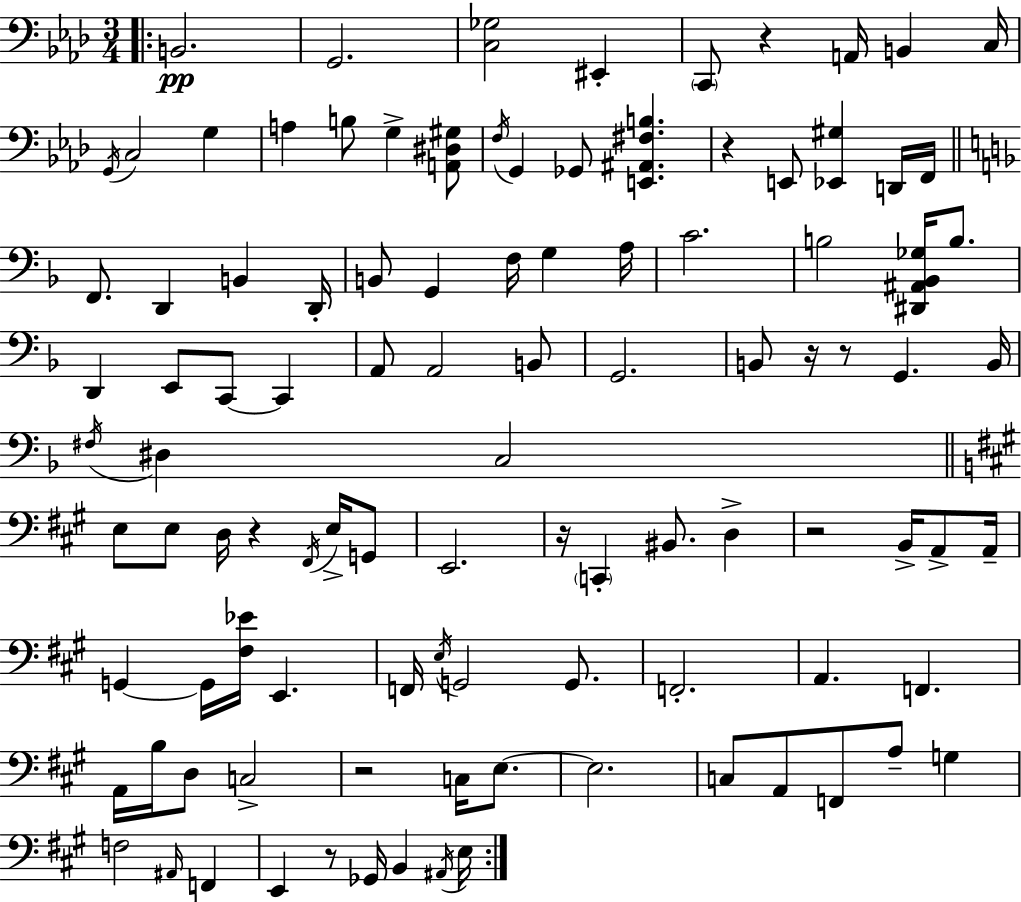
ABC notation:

X:1
T:
M:3/4
L:1/8
K:Fm clef=bass
|: !pp!=B,,6 | G,,6 | [C,_G,]4 .^E,,2 | C,, z2 =A,,/2 =B,,2 C,/2 |
{/G,,/2} C,4 G,2 | =A,2 =B, !accent!G,2 [=A,,^D,^G,] | {/F,/2} G,,2 _G,, [=E,,^A,,^F,=B,]3 | z2 =E,, [_E,,^G,]2 =D,,/2 F,,/2 ||
K:Dm clef=bass
F,,3/2 D,,2 =B,,2 .D,,/2 | =B,, G,,2 F,/2 G,2 A,/2 | C6 | =B,4 [^D,,^A,,_B,,_G,]/2 =B,3/2 |
D,,2 E,, C,,- C,,2 | A,, A,,4 =B,, | G,,6 | =B,, z/2 z G,,3 =B,,/2 |
{/^F,/2} ^D,2 C,4 ||
K:A clef=bass
E, E, D,/2 z2 {/F,,/2} !accent!E,/2 =G,, | E,,6 | z/2 .=C,,2 ^B,,3/2 !accent!D,2 | z4 !accent!B,,/2 !accent!A,, !tenuto!A,,/2 |
=G,,2- =G,,/2 [F,_E]/2 =E,,3 | =F,,/2 {/E,/2} =G,,4 =G,,3/2 | .=F,,6 | A,,3 =F,,3 |
A,,/2 B,/2 D, !accent!=C,4 | z4 =C,/2 E,3/2- | E,6 | =C, A,, =F,, !tenuto!A, =G,2 |
=F,4 {^A,,/2} =F,,2 | E,,2 z _G,,/2 B,,2 {/^A,,/2} E,/2 :|